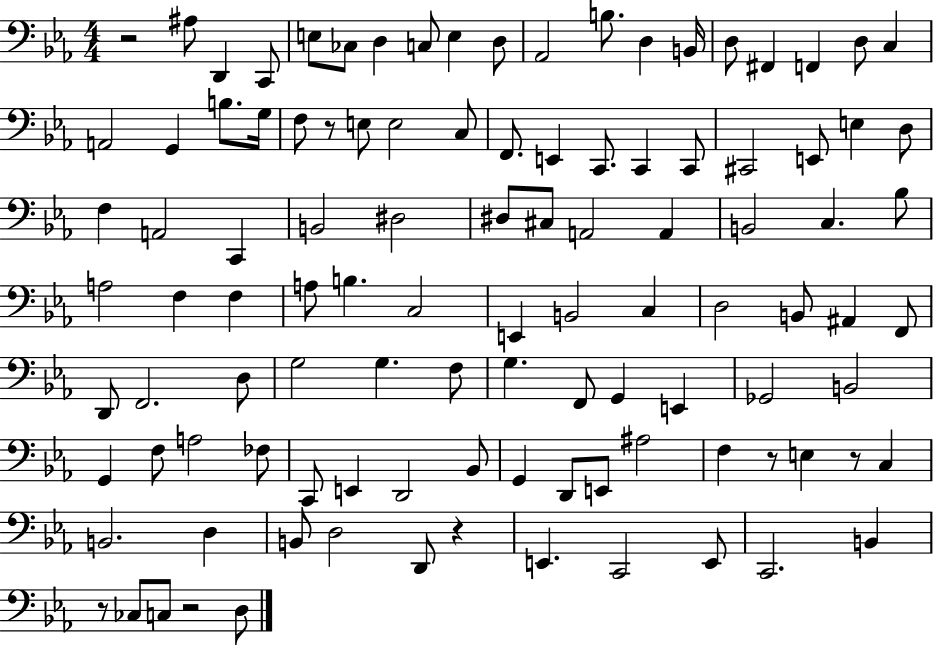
R/h A#3/e D2/q C2/e E3/e Cb3/e D3/q C3/e E3/q D3/e Ab2/h B3/e. D3/q B2/s D3/e F#2/q F2/q D3/e C3/q A2/h G2/q B3/e. G3/s F3/e R/e E3/e E3/h C3/e F2/e. E2/q C2/e. C2/q C2/e C#2/h E2/e E3/q D3/e F3/q A2/h C2/q B2/h D#3/h D#3/e C#3/e A2/h A2/q B2/h C3/q. Bb3/e A3/h F3/q F3/q A3/e B3/q. C3/h E2/q B2/h C3/q D3/h B2/e A#2/q F2/e D2/e F2/h. D3/e G3/h G3/q. F3/e G3/q. F2/e G2/q E2/q Gb2/h B2/h G2/q F3/e A3/h Fb3/e C2/e E2/q D2/h Bb2/e G2/q D2/e E2/e A#3/h F3/q R/e E3/q R/e C3/q B2/h. D3/q B2/e D3/h D2/e R/q E2/q. C2/h E2/e C2/h. B2/q R/e Cb3/e C3/e R/h D3/e